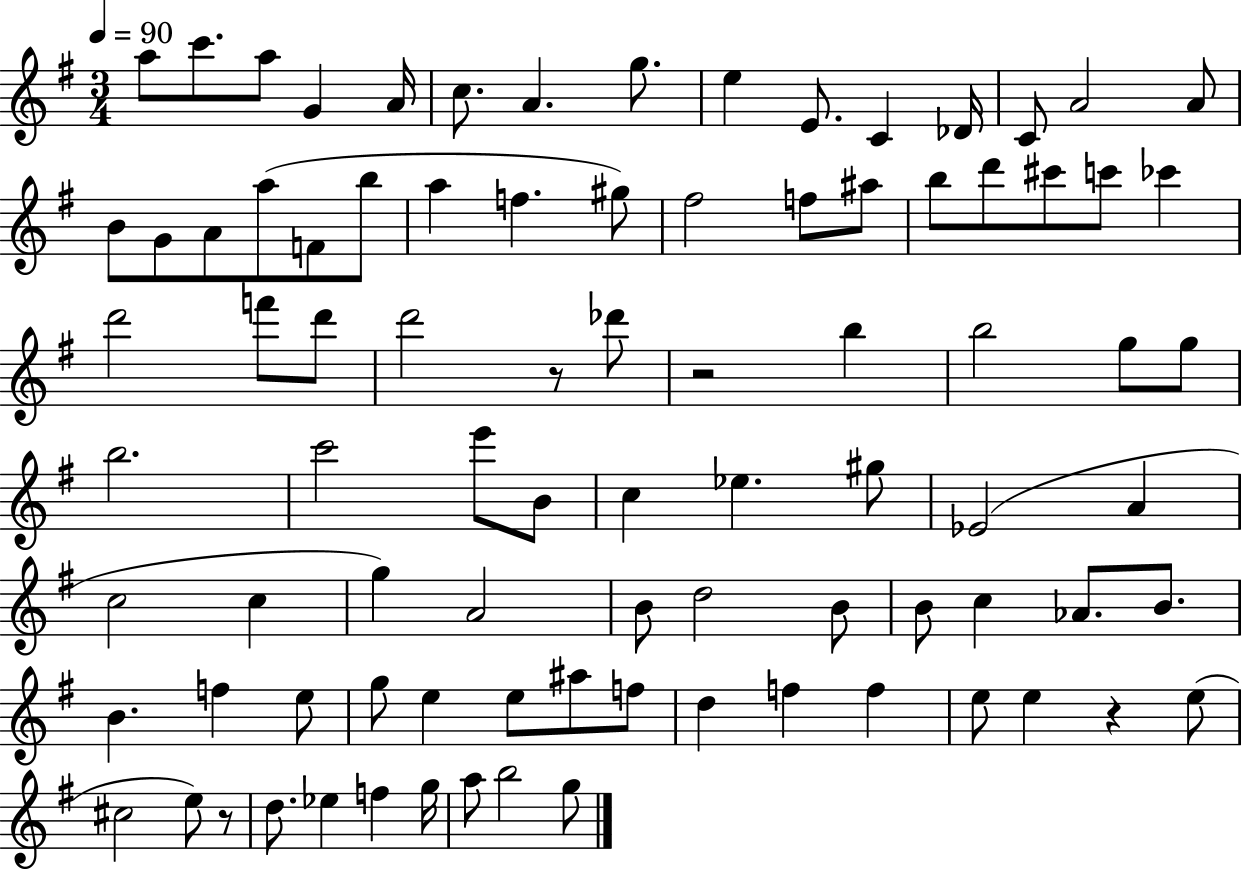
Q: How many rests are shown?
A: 4